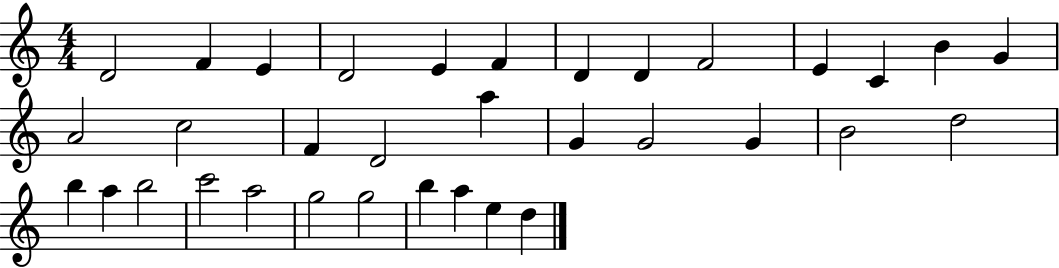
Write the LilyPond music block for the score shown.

{
  \clef treble
  \numericTimeSignature
  \time 4/4
  \key c \major
  d'2 f'4 e'4 | d'2 e'4 f'4 | d'4 d'4 f'2 | e'4 c'4 b'4 g'4 | \break a'2 c''2 | f'4 d'2 a''4 | g'4 g'2 g'4 | b'2 d''2 | \break b''4 a''4 b''2 | c'''2 a''2 | g''2 g''2 | b''4 a''4 e''4 d''4 | \break \bar "|."
}